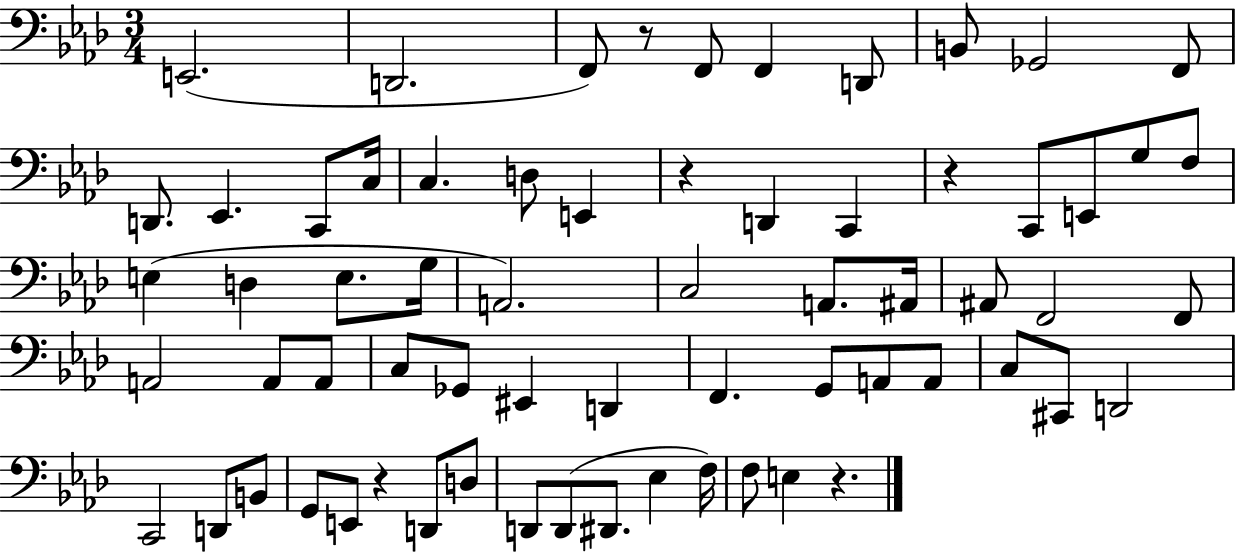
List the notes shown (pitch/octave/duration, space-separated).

E2/h. D2/h. F2/e R/e F2/e F2/q D2/e B2/e Gb2/h F2/e D2/e. Eb2/q. C2/e C3/s C3/q. D3/e E2/q R/q D2/q C2/q R/q C2/e E2/e G3/e F3/e E3/q D3/q E3/e. G3/s A2/h. C3/h A2/e. A#2/s A#2/e F2/h F2/e A2/h A2/e A2/e C3/e Gb2/e E#2/q D2/q F2/q. G2/e A2/e A2/e C3/e C#2/e D2/h C2/h D2/e B2/e G2/e E2/e R/q D2/e D3/e D2/e D2/e D#2/e. Eb3/q F3/s F3/e E3/q R/q.